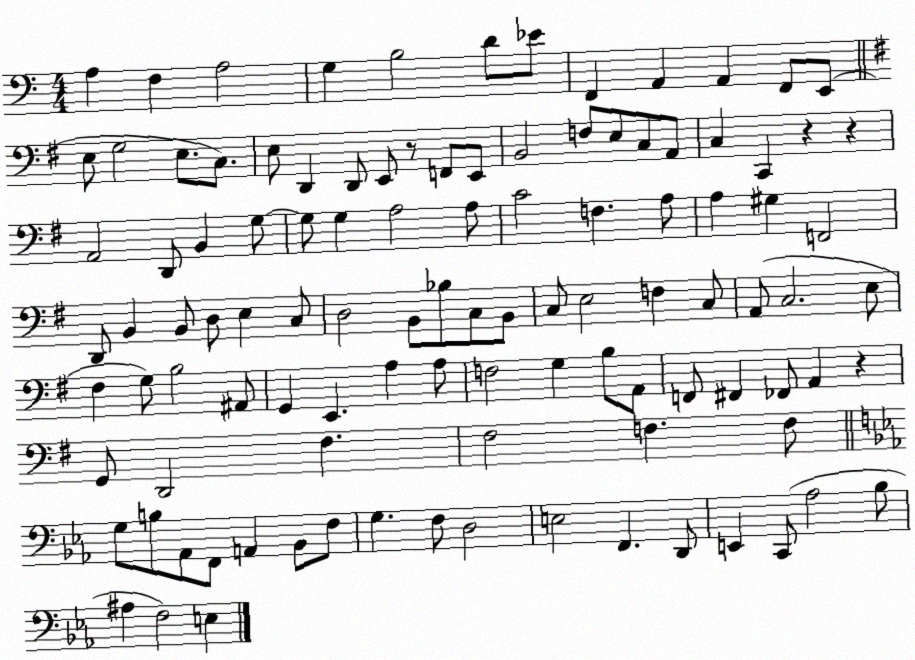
X:1
T:
M:4/4
L:1/8
K:C clef=bass
A,2 F,2 A,4 | G,2 B,4 D _E | F,,2 A,,2 A,,2 F,, (E,, ||
K:G clef=bass
E, G,4 E,3/2 C,3/2) | E, D,,2 D,, E,, z =F,, E,, | B,,4 =F, E, C, A,, | C,2 C,,2 z2 z2 |
A,,4 D,, B,,2 G,- | G, G,2 A,4 A, | C4 =F,3 A, | A,2 ^G,2 =F,,4 |
D,, B,,2 B,, D, E,2 C, | D,4 B,, _B, C, =B,, | C, E,4 =F,2 C, | (A,, C,6 E, |
F,2 G,) B,4 ^A,, | G,,2 E,,3 A,2 A, | =F,4 G,2 B, A,, | =F,, ^F,,2 _F,, A,,2 z2 |
G,, D,,4 F,3 | F,4 =F,3 =F, ||
K:Cm clef=bass
G, =B, A,, F,, =A,,2 _B,, F, | G,3 F, D,4 | =E,4 F,,3 D,, | =E,,2 (C,, A,4 B, |
^A,2 F,4) =E,2 |]